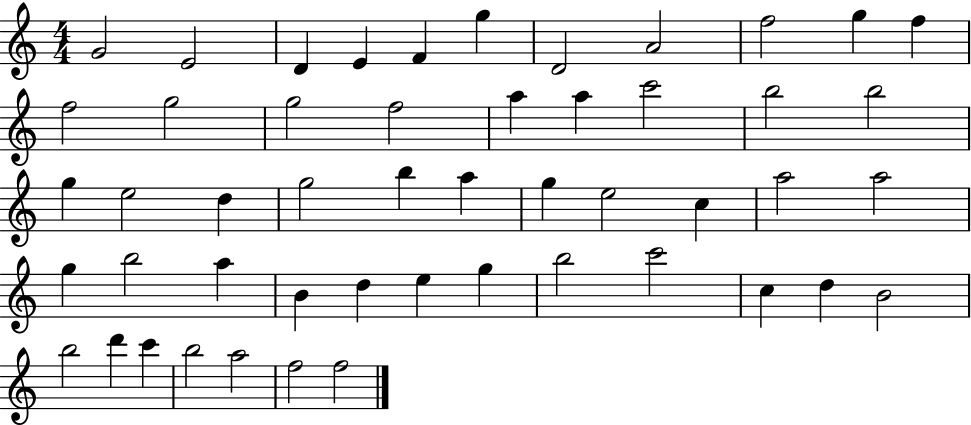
{
  \clef treble
  \numericTimeSignature
  \time 4/4
  \key c \major
  g'2 e'2 | d'4 e'4 f'4 g''4 | d'2 a'2 | f''2 g''4 f''4 | \break f''2 g''2 | g''2 f''2 | a''4 a''4 c'''2 | b''2 b''2 | \break g''4 e''2 d''4 | g''2 b''4 a''4 | g''4 e''2 c''4 | a''2 a''2 | \break g''4 b''2 a''4 | b'4 d''4 e''4 g''4 | b''2 c'''2 | c''4 d''4 b'2 | \break b''2 d'''4 c'''4 | b''2 a''2 | f''2 f''2 | \bar "|."
}